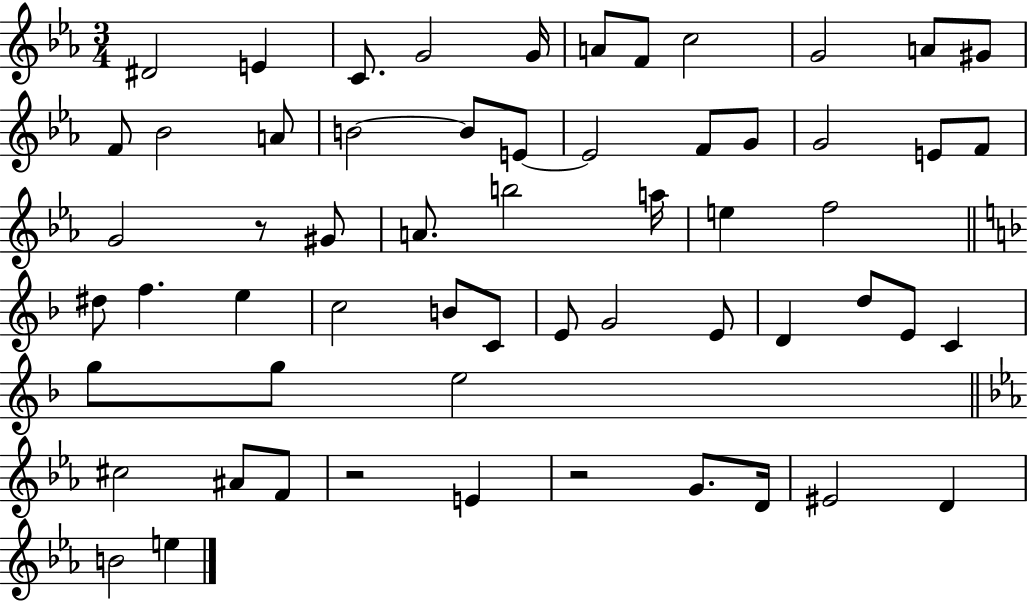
{
  \clef treble
  \numericTimeSignature
  \time 3/4
  \key ees \major
  dis'2 e'4 | c'8. g'2 g'16 | a'8 f'8 c''2 | g'2 a'8 gis'8 | \break f'8 bes'2 a'8 | b'2~ b'8 e'8~ | e'2 f'8 g'8 | g'2 e'8 f'8 | \break g'2 r8 gis'8 | a'8. b''2 a''16 | e''4 f''2 | \bar "||" \break \key d \minor dis''8 f''4. e''4 | c''2 b'8 c'8 | e'8 g'2 e'8 | d'4 d''8 e'8 c'4 | \break g''8 g''8 e''2 | \bar "||" \break \key ees \major cis''2 ais'8 f'8 | r2 e'4 | r2 g'8. d'16 | eis'2 d'4 | \break b'2 e''4 | \bar "|."
}